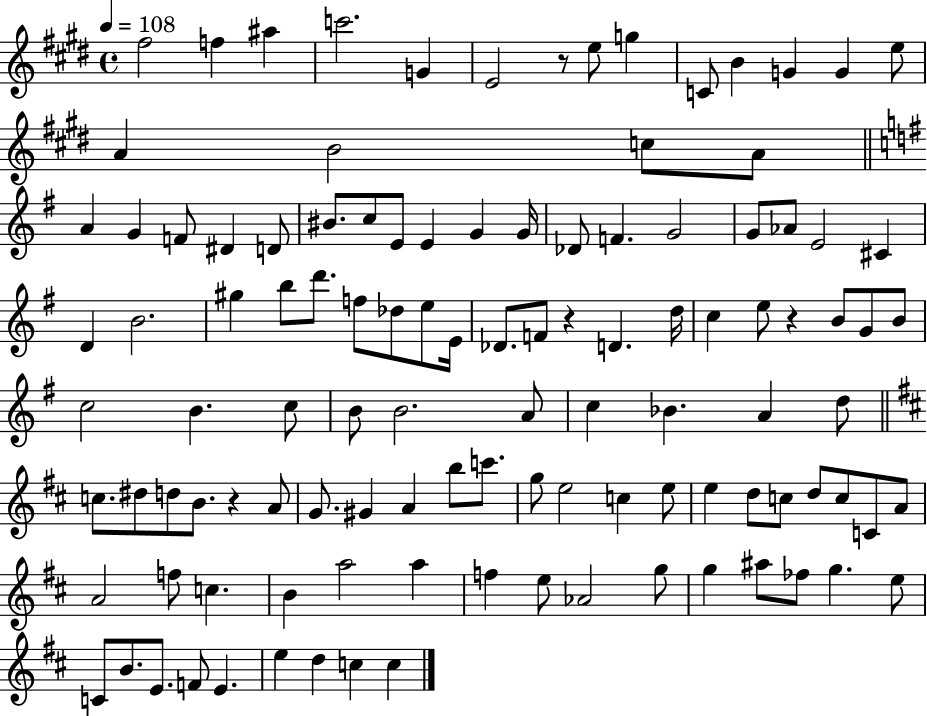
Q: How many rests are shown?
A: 4